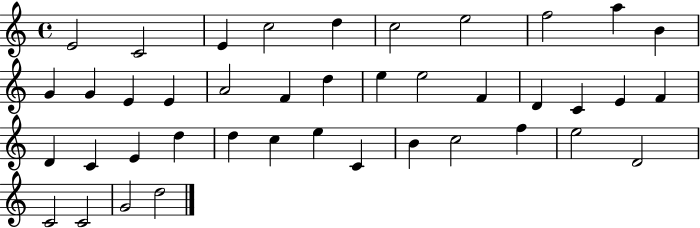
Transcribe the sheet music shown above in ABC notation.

X:1
T:
M:C
L:1/8
K:C
E4 C4 | E2 c4 d2 | c4 e4 | f4 a2 B2 |
G2 G2 E2 E2 | A4 F2 d2 | e2 e4 F2 | D2 C2 E2 F2 |
D2 C2 E2 d2 | d2 c2 e2 C2 | B2 c4 f2 | e4 D4 |
C4 C4 | G4 d4 |]